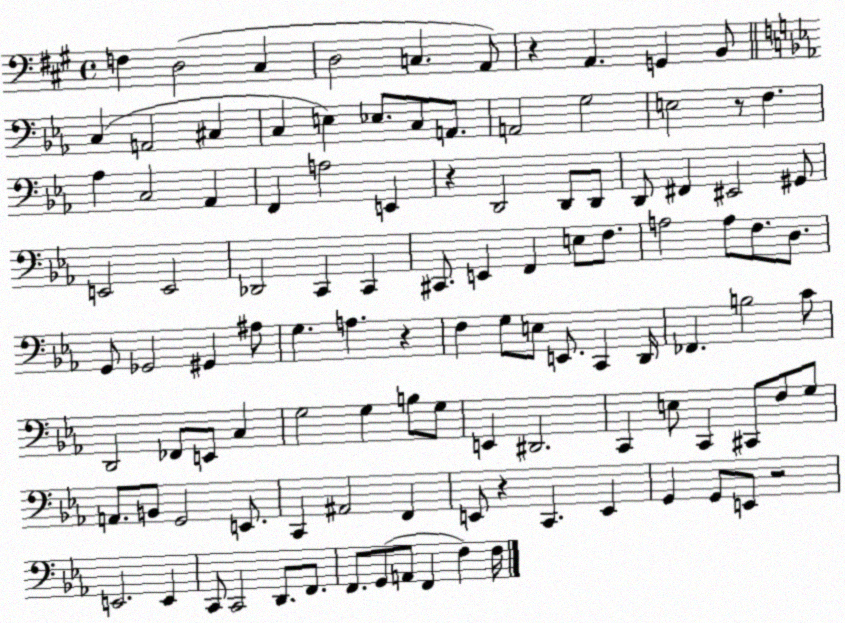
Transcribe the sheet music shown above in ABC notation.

X:1
T:
M:C
L:1/8
K:A clef=bass
=F,2 (D,4 C,2 | D,4 =C,3 A,,) | z2 A,,3 =G,,2 B,, ||
K:Eb clef=bass
(C,2 =A,,4 ^C,2 | C,2 =E,2) _E,3/2 C, =A,,3/2 | =A,,4 G,4 | =E,4 z F,3 |
A,2 C,4 A,,2 | F,,2 =A,4 =E,,2 | z2 D,,4 D,, D,, | D,, ^F,,2 ^E,,4 ^G,, |
=E,,4 =E,,4 | _D,,4 C,,2 C,,2 | ^C,,3/2 =E,,2 F,,2 =E, F,3/2 | =A,4 =A, F,3/2 D,3/2 |
G,, _G,,4 ^G,,2 ^A, | G,3 =A,3 z2 | F,2 G, =E, =E,,3/2 C,,2 D,,/2 | _F,,3 =B,4 C |
D,,4 _F,, =E,, C,2 | G,4 G,2 =B, G, | =E,,2 ^D,,6 | C,,2 =E, C,,2 ^C,, F, G, |
=A,,3/2 =B,, G,,4 =E,,3/2 | C,,2 ^A,,4 F,,2 | =E,, z2 C,,3 =E,,2 | G,,2 G,, =E,, z4 |
=E,,6 =E,,2 | C,, C,,4 D,,3/2 F,,3/2 | F,,3/2 (G,, =A,, F,,2 F,2) F,/2 |]